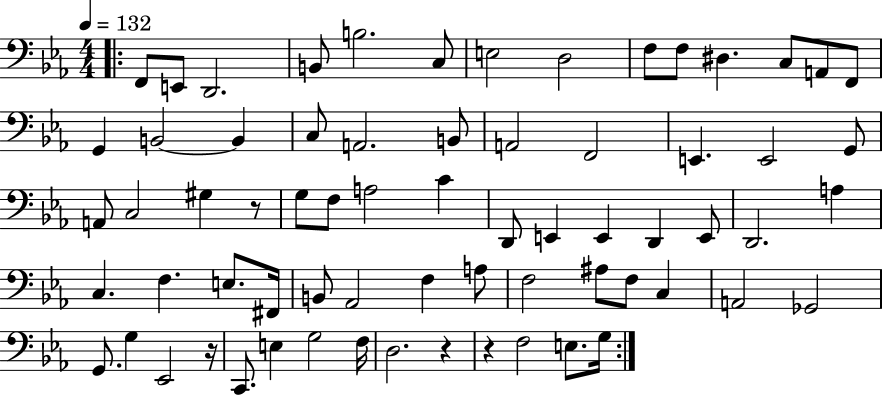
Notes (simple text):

F2/e E2/e D2/h. B2/e B3/h. C3/e E3/h D3/h F3/e F3/e D#3/q. C3/e A2/e F2/e G2/q B2/h B2/q C3/e A2/h. B2/e A2/h F2/h E2/q. E2/h G2/e A2/e C3/h G#3/q R/e G3/e F3/e A3/h C4/q D2/e E2/q E2/q D2/q E2/e D2/h. A3/q C3/q. F3/q. E3/e. F#2/s B2/e Ab2/h F3/q A3/e F3/h A#3/e F3/e C3/q A2/h Gb2/h G2/e. G3/q Eb2/h R/s C2/e. E3/q G3/h F3/s D3/h. R/q R/q F3/h E3/e. G3/s